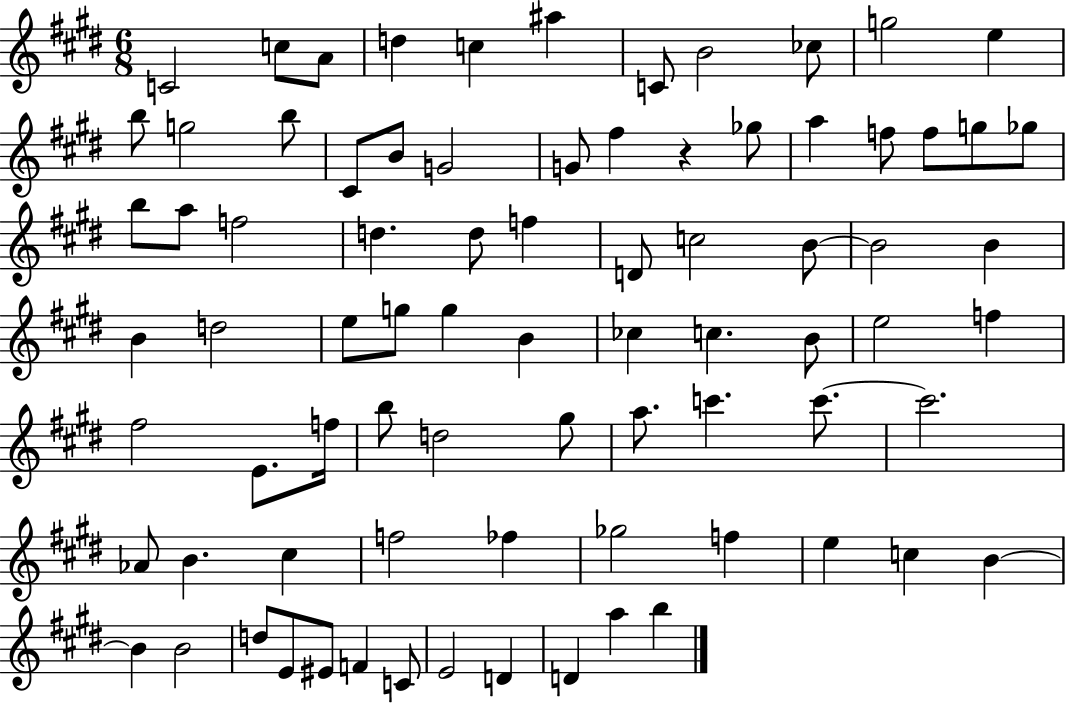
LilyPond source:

{
  \clef treble
  \numericTimeSignature
  \time 6/8
  \key e \major
  c'2 c''8 a'8 | d''4 c''4 ais''4 | c'8 b'2 ces''8 | g''2 e''4 | \break b''8 g''2 b''8 | cis'8 b'8 g'2 | g'8 fis''4 r4 ges''8 | a''4 f''8 f''8 g''8 ges''8 | \break b''8 a''8 f''2 | d''4. d''8 f''4 | d'8 c''2 b'8~ | b'2 b'4 | \break b'4 d''2 | e''8 g''8 g''4 b'4 | ces''4 c''4. b'8 | e''2 f''4 | \break fis''2 e'8. f''16 | b''8 d''2 gis''8 | a''8. c'''4. c'''8.~ | c'''2. | \break aes'8 b'4. cis''4 | f''2 fes''4 | ges''2 f''4 | e''4 c''4 b'4~ | \break b'4 b'2 | d''8 e'8 eis'8 f'4 c'8 | e'2 d'4 | d'4 a''4 b''4 | \break \bar "|."
}